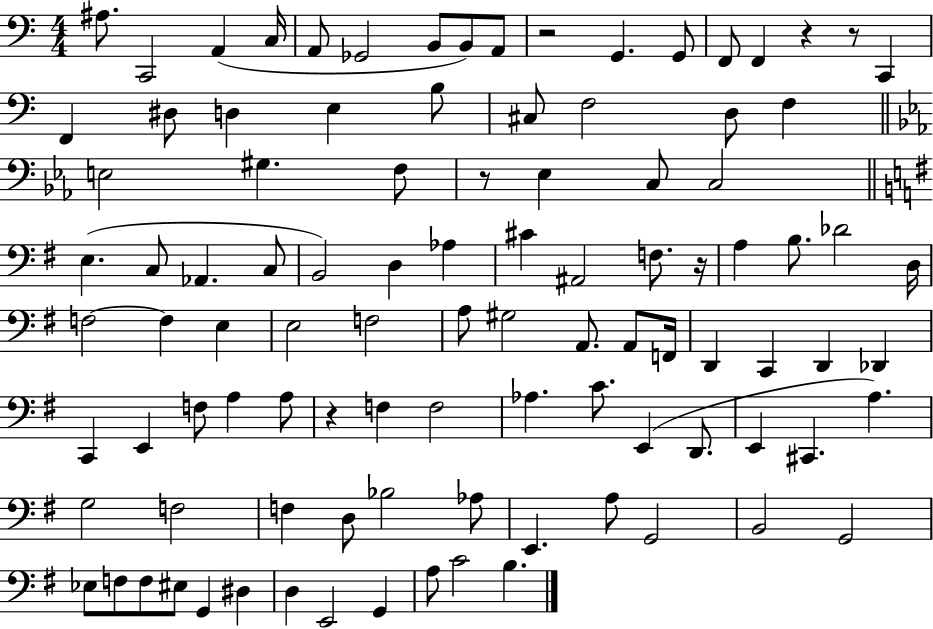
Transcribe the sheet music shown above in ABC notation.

X:1
T:
M:4/4
L:1/8
K:C clef=bass
^A,3/2 C,,4 (=A,,2 C,/2 | A,, _G,,4 B,, B,,) A,, | z4 G,,3 G,, | F,, F,,2 z2 z C,,2 |
F,,2 ^D, =D,2 E,2 B, | ^C, F,4 D, F,2 ||
K:Eb clef=bass
=E,4 ^G,3 F, | z E,2 C, C,4 ||
K:Em clef=bass
(E,3 C, _A,,3 C, | B,,4) D,2 _A,2 | ^C2 ^A,,4 =F,3/2 z/2 | A,2 B,3/2 _D4 =D,/2 |
=F,4- =F,2 E,2 | E,4 =F,4 | A, ^G,4 A,,3/2 A,, =F,,/2 | D,,2 C,,2 D,,2 _D,,2 |
C,,2 E,,2 =F, A,2 A, | z2 =F,2 =F,4 | _A,3 C3/2 (E,,2 D,,3/2 | E,,2 ^C,,3 A,3) |
G,4 =F,4 | =F,2 D, _B,4 _A, | E,,3 A, G,,4 | B,,4 G,,4 |
_E, =F, =F, ^E, G,,2 ^D,2 | D,2 E,,4 G,,2 | A, C4 B,3 |]